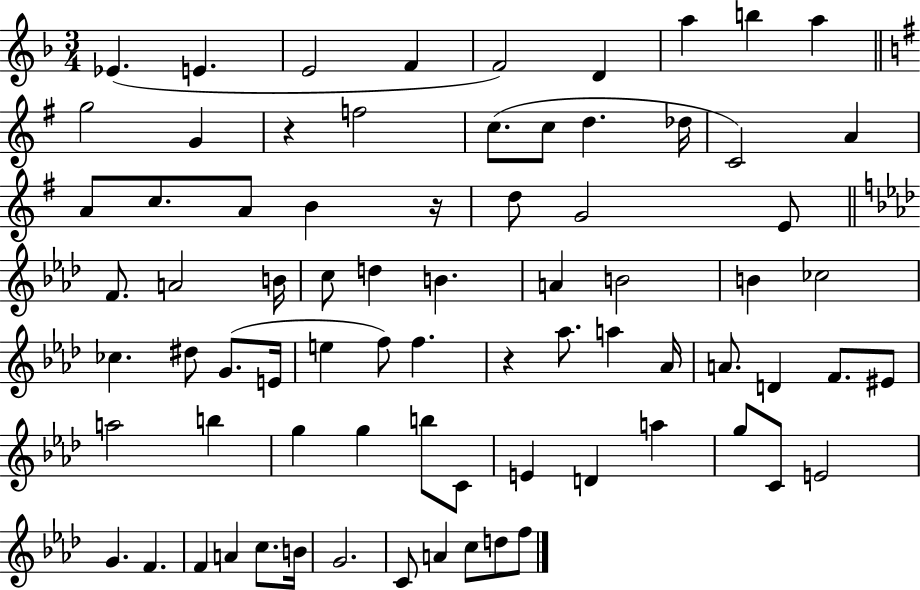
X:1
T:
M:3/4
L:1/8
K:F
(_E3 =E3 | E4 F2 | F4) D2 | a2 =b2 a2 ||
K:G
g4 G2 | z2 =f4 | (c3/2 c d3 _d/2 | C4) A2 |
A c3/2 A B2 z/2 | d G4 E ||
K:Ab
F3/2 =A4 =B/2 | c =d2 =B3 | =A2 =B4 | =B2 _c4 |
_c3 ^d (G3/2 =E/2 | =e2 f) f3 | z2 a3/2 =a2 _A/2 | =A3/2 =D2 F3/2 ^E |
=a4 =b2 | g2 g2 =b C | =E2 =D2 =a2 | g C =E4 |
G3 F3 | F2 =A2 c3/2 =B/2 | G6 | C =A2 c =d f |]